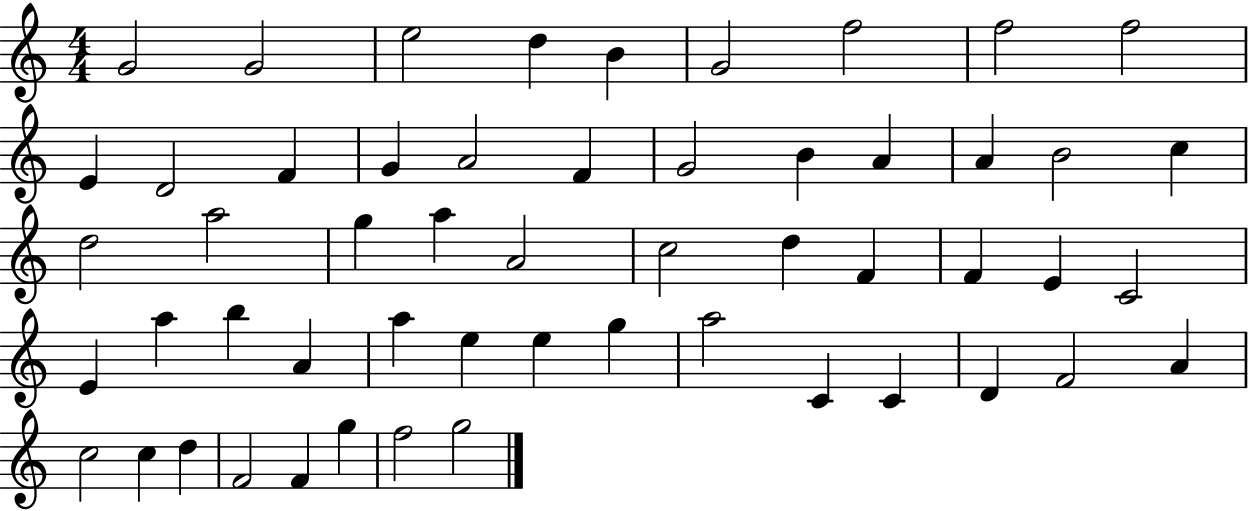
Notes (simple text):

G4/h G4/h E5/h D5/q B4/q G4/h F5/h F5/h F5/h E4/q D4/h F4/q G4/q A4/h F4/q G4/h B4/q A4/q A4/q B4/h C5/q D5/h A5/h G5/q A5/q A4/h C5/h D5/q F4/q F4/q E4/q C4/h E4/q A5/q B5/q A4/q A5/q E5/q E5/q G5/q A5/h C4/q C4/q D4/q F4/h A4/q C5/h C5/q D5/q F4/h F4/q G5/q F5/h G5/h